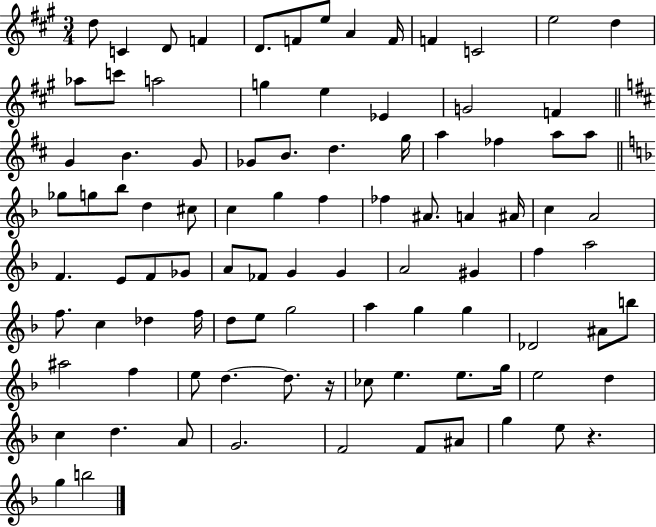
D5/e C4/q D4/e F4/q D4/e. F4/e E5/e A4/q F4/s F4/q C4/h E5/h D5/q Ab5/e C6/e A5/h G5/q E5/q Eb4/q G4/h F4/q G4/q B4/q. G4/e Gb4/e B4/e. D5/q. G5/s A5/q Fb5/q A5/e A5/e Gb5/e G5/e Bb5/e D5/q C#5/e C5/q G5/q F5/q Fb5/q A#4/e. A4/q A#4/s C5/q A4/h F4/q. E4/e F4/e Gb4/e A4/e Fb4/e G4/q G4/q A4/h G#4/q F5/q A5/h F5/e. C5/q Db5/q F5/s D5/e E5/e G5/h A5/q G5/q G5/q Db4/h A#4/e B5/e A#5/h F5/q E5/e D5/q. D5/e. R/s Cb5/e E5/q. E5/e. G5/s E5/h D5/q C5/q D5/q. A4/e G4/h. F4/h F4/e A#4/e G5/q E5/e R/q. G5/q B5/h